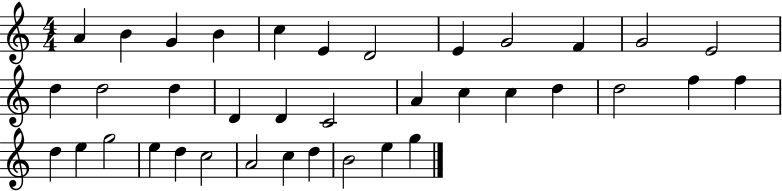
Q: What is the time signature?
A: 4/4